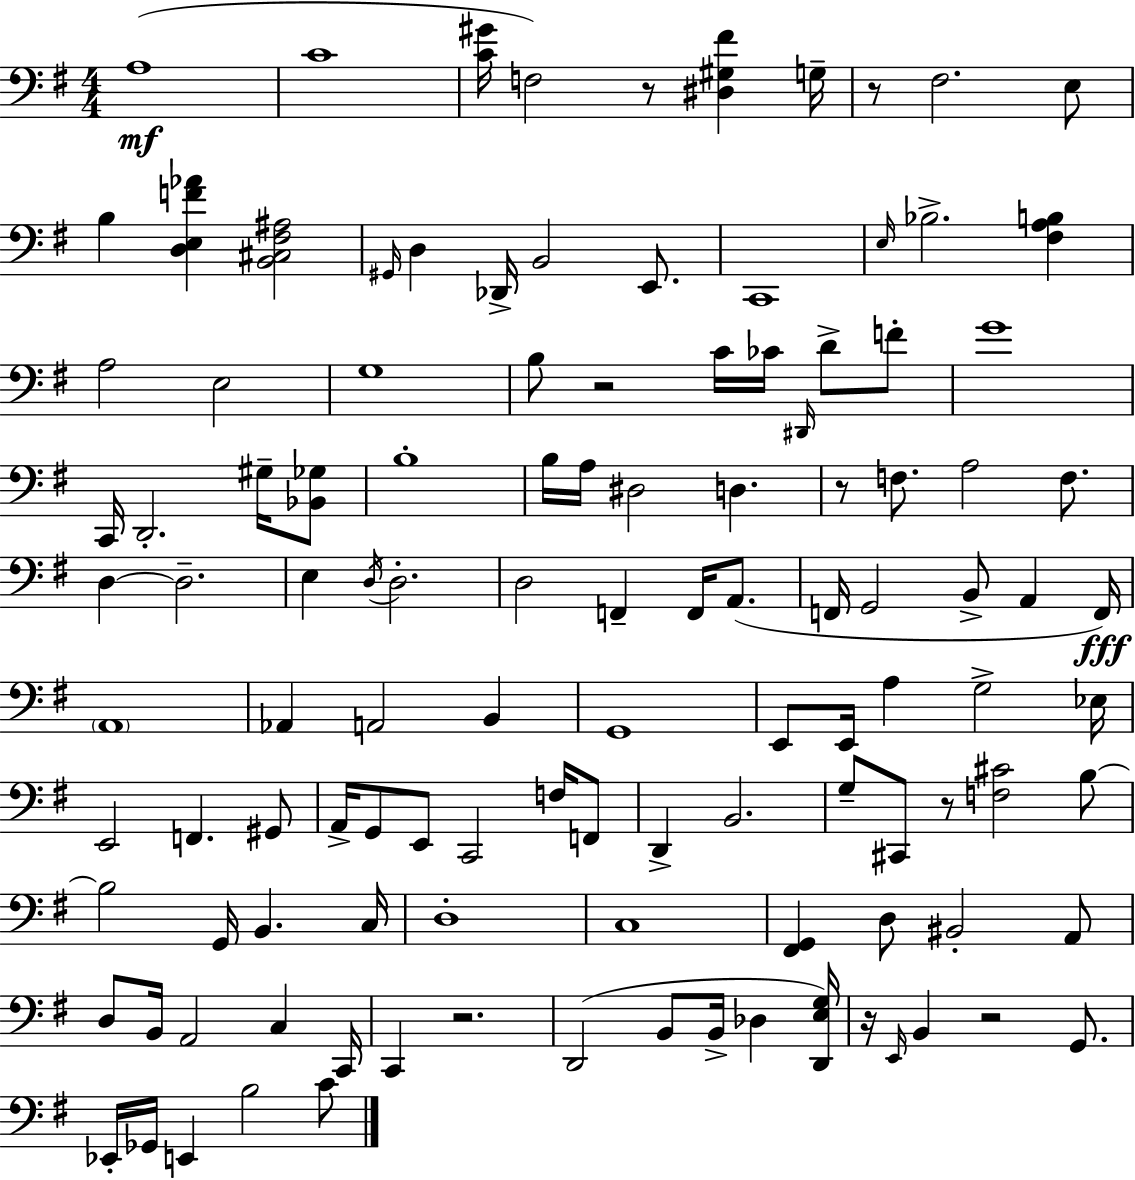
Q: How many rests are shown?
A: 8